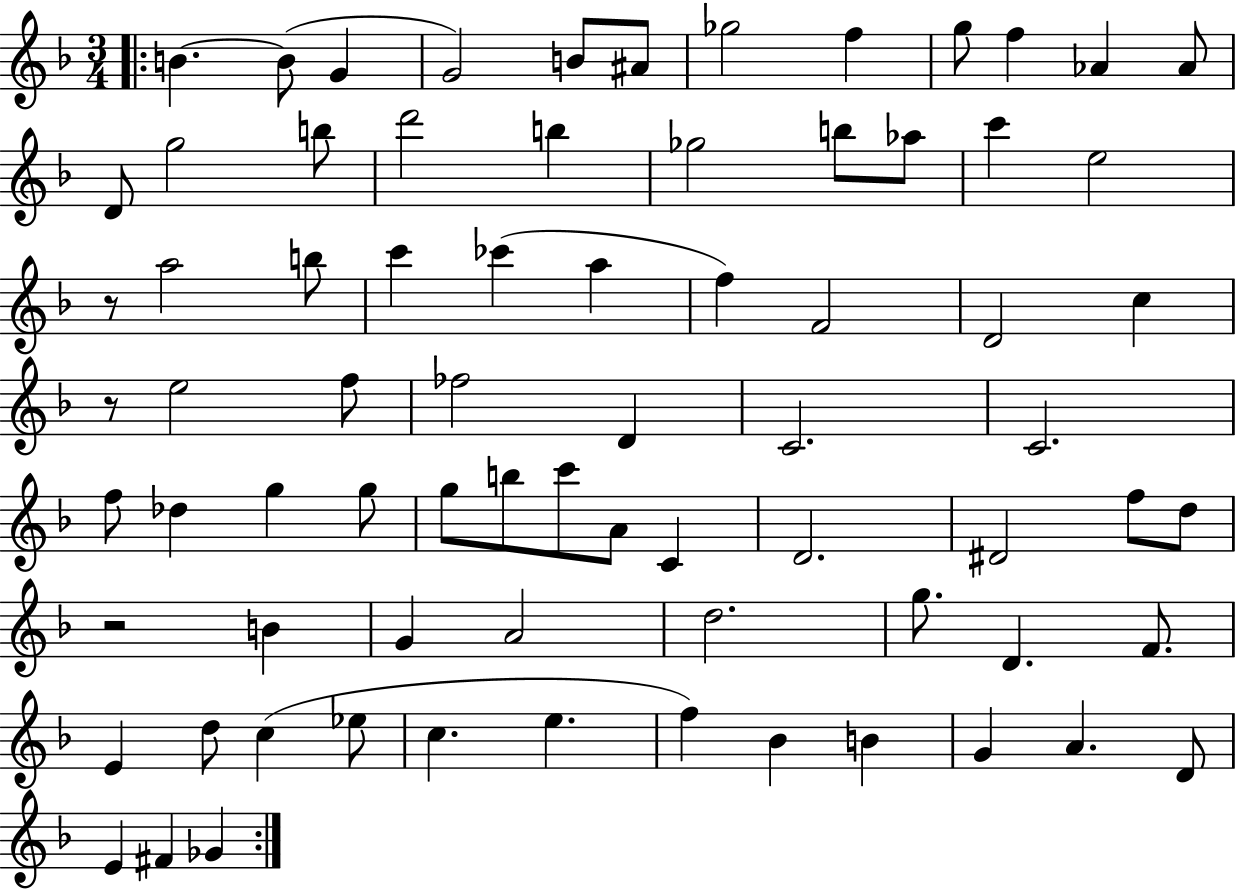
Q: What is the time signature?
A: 3/4